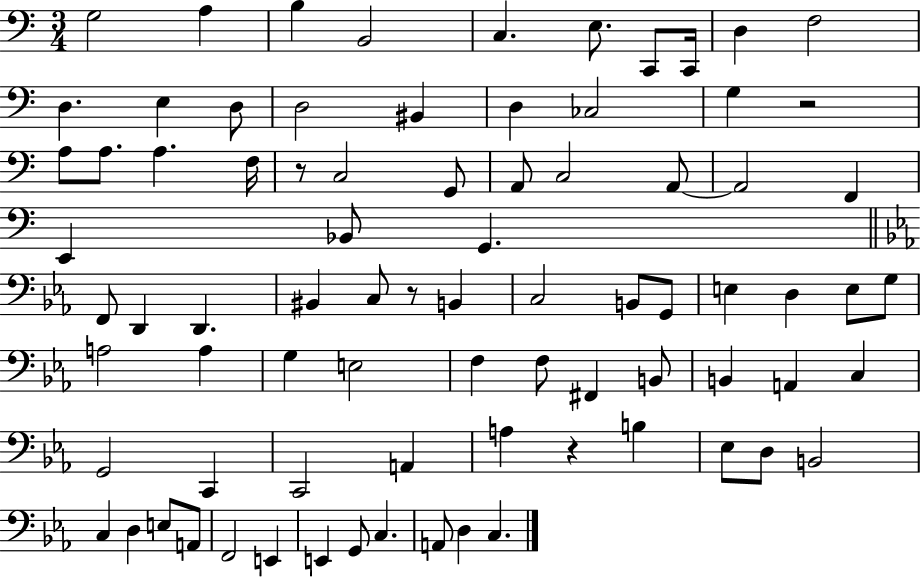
G3/h A3/q B3/q B2/h C3/q. E3/e. C2/e C2/s D3/q F3/h D3/q. E3/q D3/e D3/h B#2/q D3/q Cb3/h G3/q R/h A3/e A3/e. A3/q. F3/s R/e C3/h G2/e A2/e C3/h A2/e A2/h F2/q E2/q Bb2/e G2/q. F2/e D2/q D2/q. B#2/q C3/e R/e B2/q C3/h B2/e G2/e E3/q D3/q E3/e G3/e A3/h A3/q G3/q E3/h F3/q F3/e F#2/q B2/e B2/q A2/q C3/q G2/h C2/q C2/h A2/q A3/q R/q B3/q Eb3/e D3/e B2/h C3/q D3/q E3/e A2/e F2/h E2/q E2/q G2/e C3/q. A2/e D3/q C3/q.